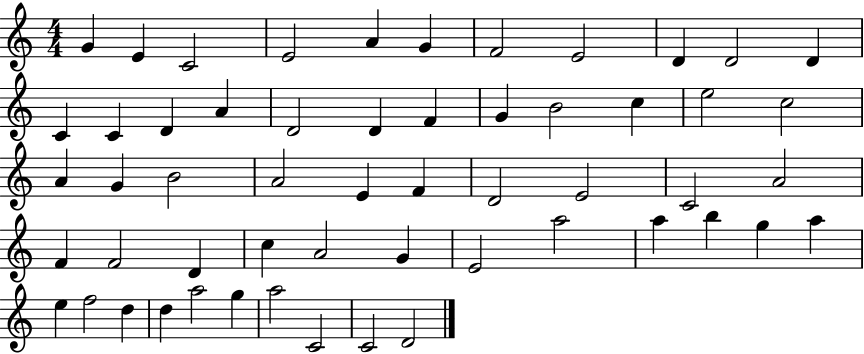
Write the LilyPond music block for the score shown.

{
  \clef treble
  \numericTimeSignature
  \time 4/4
  \key c \major
  g'4 e'4 c'2 | e'2 a'4 g'4 | f'2 e'2 | d'4 d'2 d'4 | \break c'4 c'4 d'4 a'4 | d'2 d'4 f'4 | g'4 b'2 c''4 | e''2 c''2 | \break a'4 g'4 b'2 | a'2 e'4 f'4 | d'2 e'2 | c'2 a'2 | \break f'4 f'2 d'4 | c''4 a'2 g'4 | e'2 a''2 | a''4 b''4 g''4 a''4 | \break e''4 f''2 d''4 | d''4 a''2 g''4 | a''2 c'2 | c'2 d'2 | \break \bar "|."
}